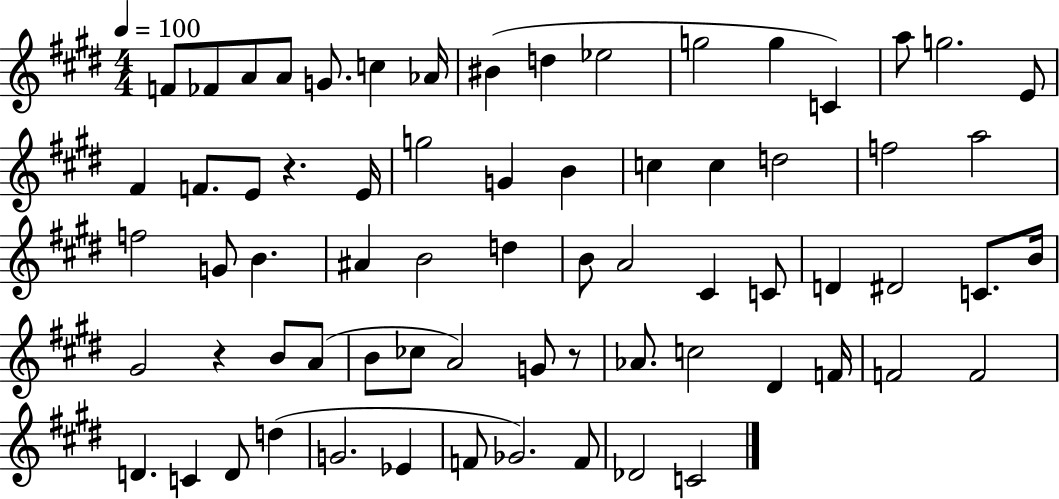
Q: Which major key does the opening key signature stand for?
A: E major